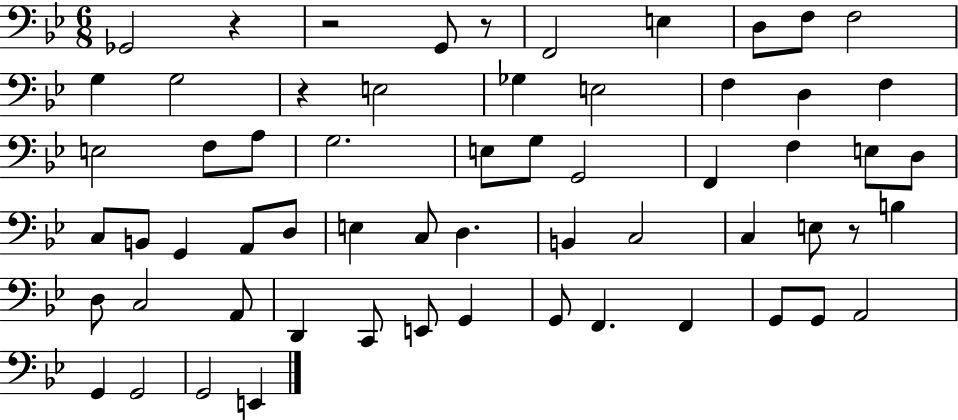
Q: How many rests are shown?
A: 5